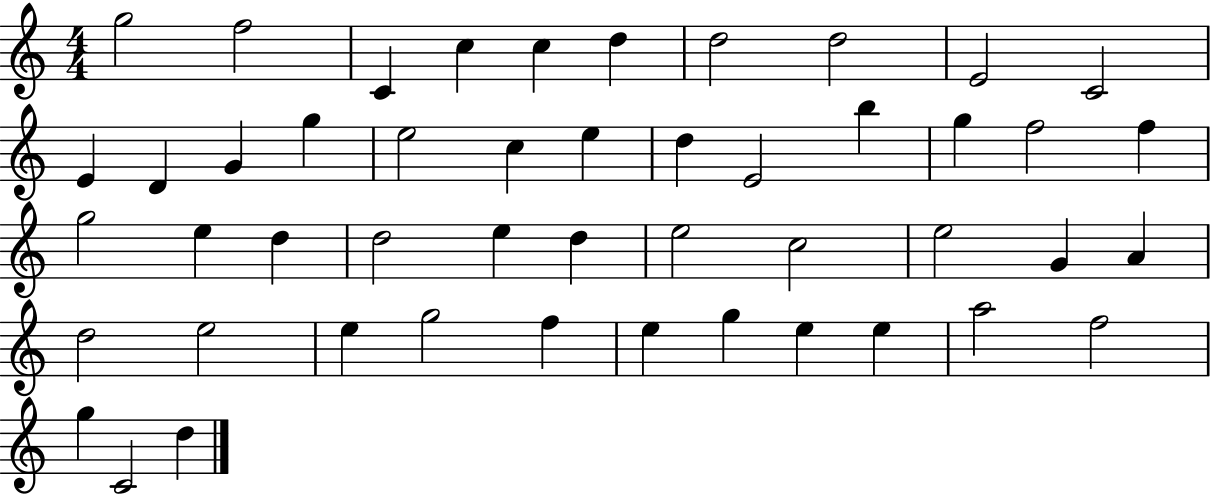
{
  \clef treble
  \numericTimeSignature
  \time 4/4
  \key c \major
  g''2 f''2 | c'4 c''4 c''4 d''4 | d''2 d''2 | e'2 c'2 | \break e'4 d'4 g'4 g''4 | e''2 c''4 e''4 | d''4 e'2 b''4 | g''4 f''2 f''4 | \break g''2 e''4 d''4 | d''2 e''4 d''4 | e''2 c''2 | e''2 g'4 a'4 | \break d''2 e''2 | e''4 g''2 f''4 | e''4 g''4 e''4 e''4 | a''2 f''2 | \break g''4 c'2 d''4 | \bar "|."
}